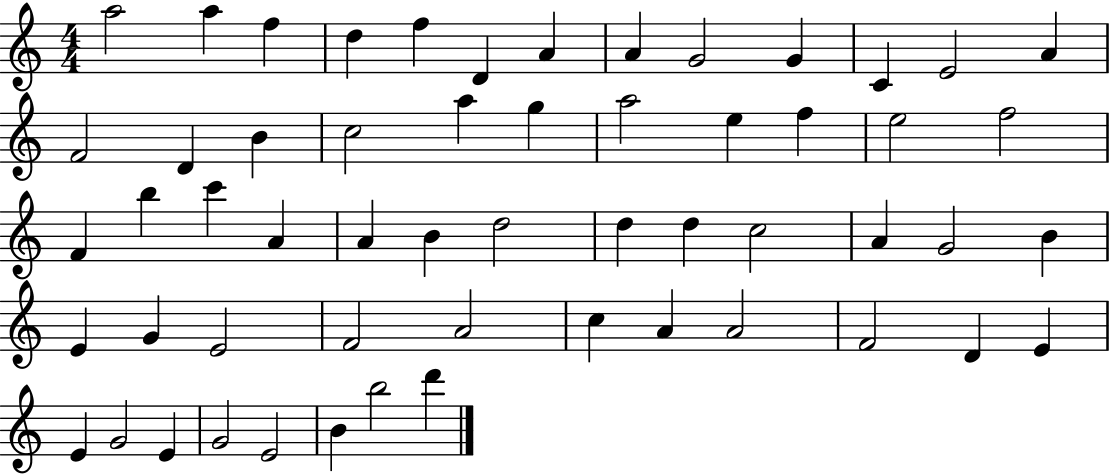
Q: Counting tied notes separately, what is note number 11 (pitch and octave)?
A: C4